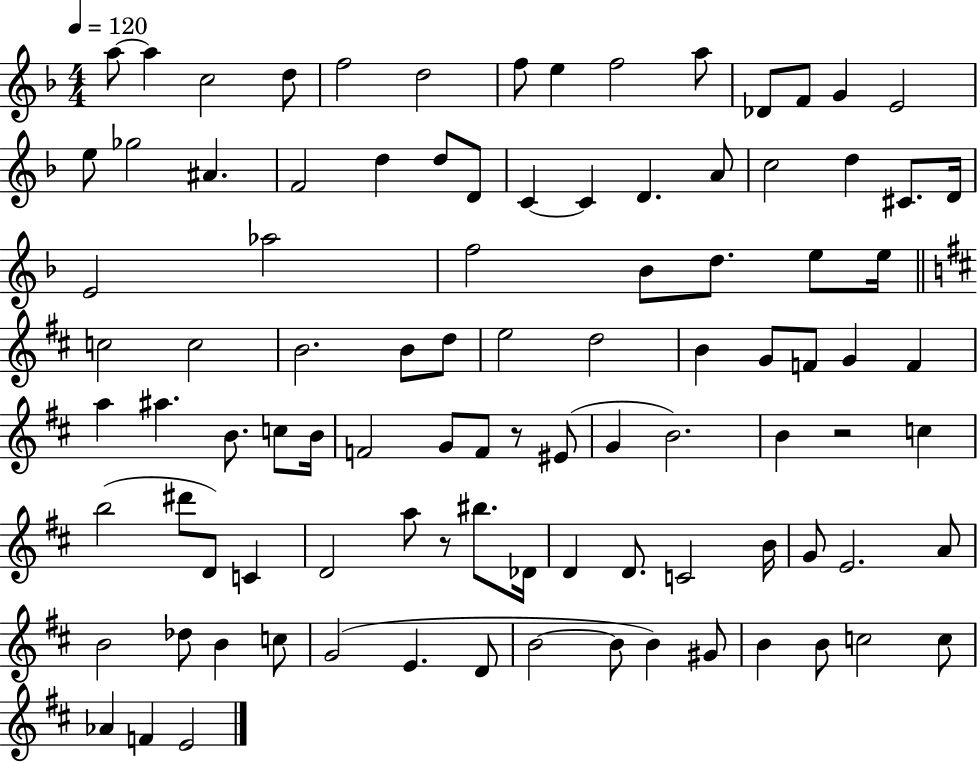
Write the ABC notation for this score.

X:1
T:
M:4/4
L:1/8
Q:1/4=120
K:F
a- a2 c4 d | f4 d4 | f e2 f4 a | _D F G2 E4 |
e _g4 ^A3 | F4 d2 d D | C2- C2 D3 A | c4 d2 ^C3/2 D/2 |
E4 _a4 | f4 B d3/2 e e/2 ||
K:D
=c4 =c4 | B6 B d | e4 d4 | B2 G =F G2 =F2 |
a2 ^a3 B3/2 =c B/2 | =F4 G =F z (^E | G2 B6) | B2 z4 =c2 |
(b4 ^d' =D) =C2 | D4 a z ^b3/2 _D/2 | D2 D3/2 =C4 B/2 | G E6 A |
B4 _d B2 =c | (G4 E3 D | B4- B B2) ^G | B2 B =c4 =c |
_A2 =F2 E4 |]